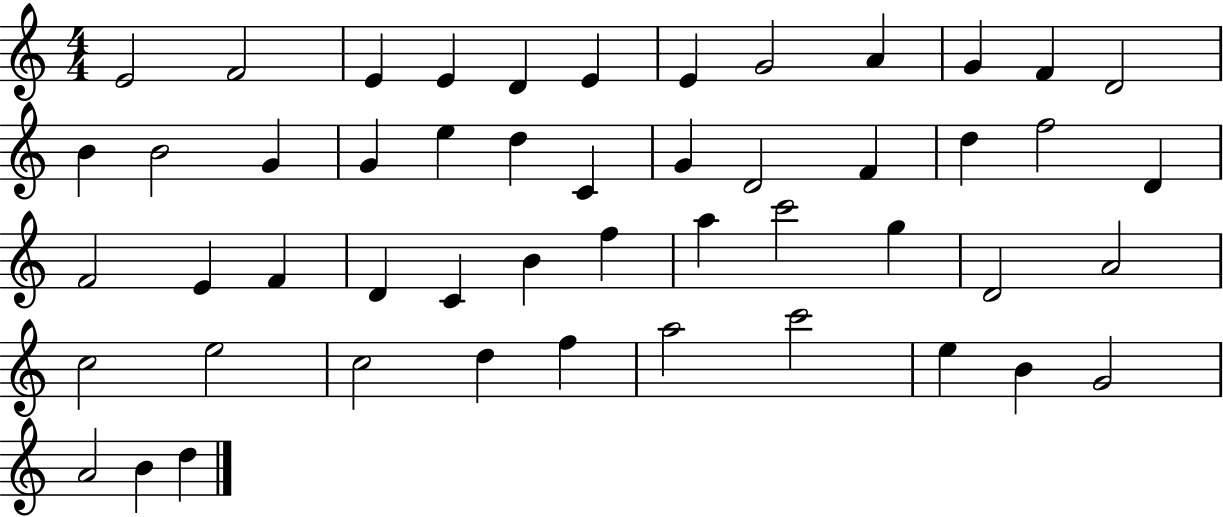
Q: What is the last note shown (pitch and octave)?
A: D5